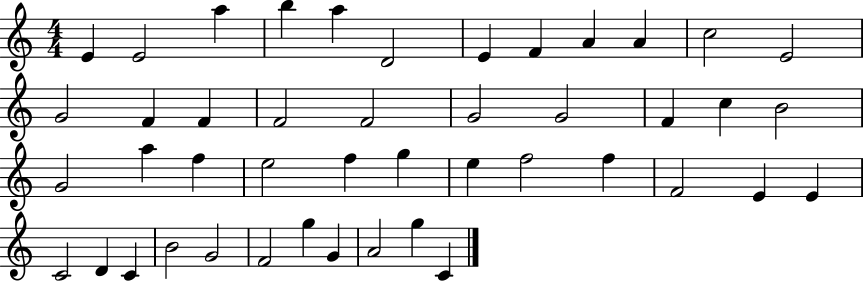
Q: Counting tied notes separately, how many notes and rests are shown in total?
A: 45